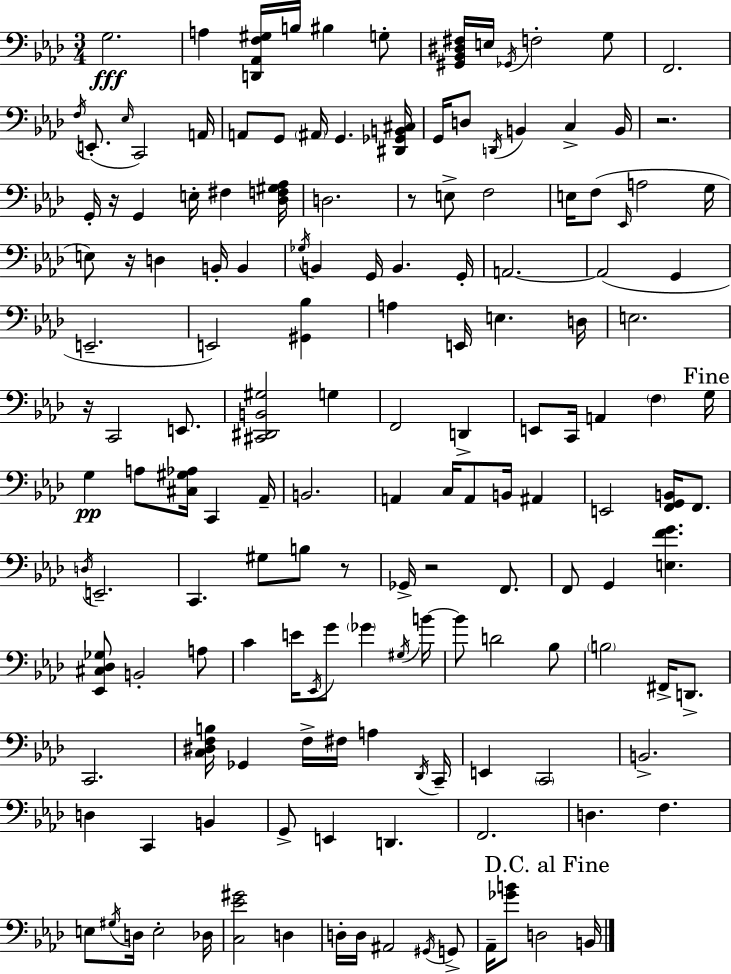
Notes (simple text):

G3/h. A3/q [D2,Ab2,F3,G#3]/s B3/s B#3/q G3/e [G#2,Bb2,D#3,F#3]/s E3/s {Gb2/s} F3/h G3/e F2/h. {F3/s} E2/e. {Eb3/s} C2/h A2/s A2/e G2/e A#2/s G2/q. [D#2,Gb2,B2,C#3]/s G2/s D3/e {D2/s} B2/q C3/q B2/s R/h. G2/s R/s G2/q E3/s F#3/q [Db3,F3,G#3,Ab3]/s D3/h. R/e E3/e F3/h E3/s F3/e {Eb2/s} A3/h G3/s E3/e R/s D3/q B2/s B2/q {Gb3/s} B2/q G2/s B2/q. G2/s A2/h. A2/h G2/q E2/h. E2/h [G#2,Bb3]/q A3/q E2/s E3/q. D3/s E3/h. R/s C2/h E2/e. [C#2,D#2,B2,G#3]/h G3/q F2/h D2/q E2/e C2/s A2/q F3/q G3/s G3/q A3/e [C#3,G#3,Ab3]/s C2/q Ab2/s B2/h. A2/q C3/s A2/e B2/s A#2/q E2/h [F2,G2,B2]/s F2/e. {D3/s} E2/h. C2/q. G#3/e B3/e R/e Gb2/s R/h F2/e. F2/e G2/q [E3,F4,G4]/q. [Eb2,C#3,Db3,Gb3]/e B2/h A3/e C4/q E4/s {Eb2/s} G4/e Gb4/q {G#3/s} B4/s B4/e D4/h Bb3/e B3/h F#2/s D2/e. C2/h. [C3,D#3,F3,B3]/s Gb2/q F3/s F#3/s A3/q {Db2/s} C2/s E2/q C2/h B2/h. D3/q C2/q B2/q G2/e E2/q D2/q. F2/h. D3/q. F3/q. E3/e {G#3/s} D3/s E3/h Db3/s [C3,Eb4,G#4]/h D3/q D3/s D3/s A#2/h {G#2/s} G2/e Ab2/s [Gb4,B4]/e D3/h B2/s